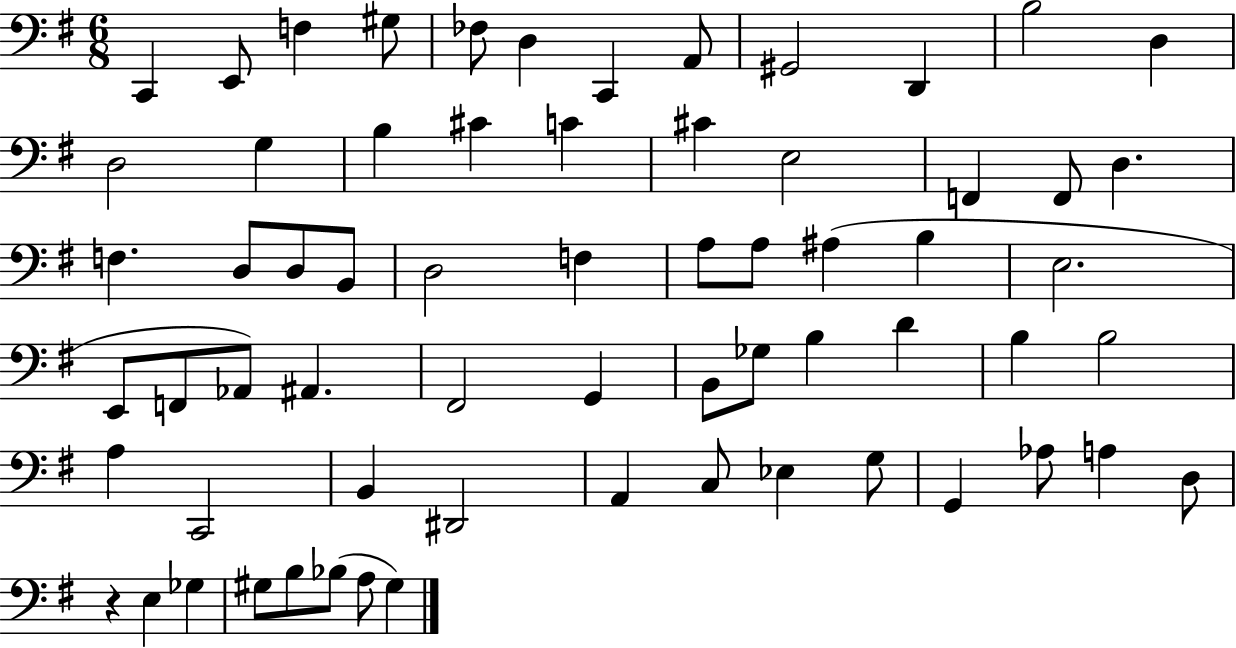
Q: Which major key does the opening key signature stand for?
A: G major